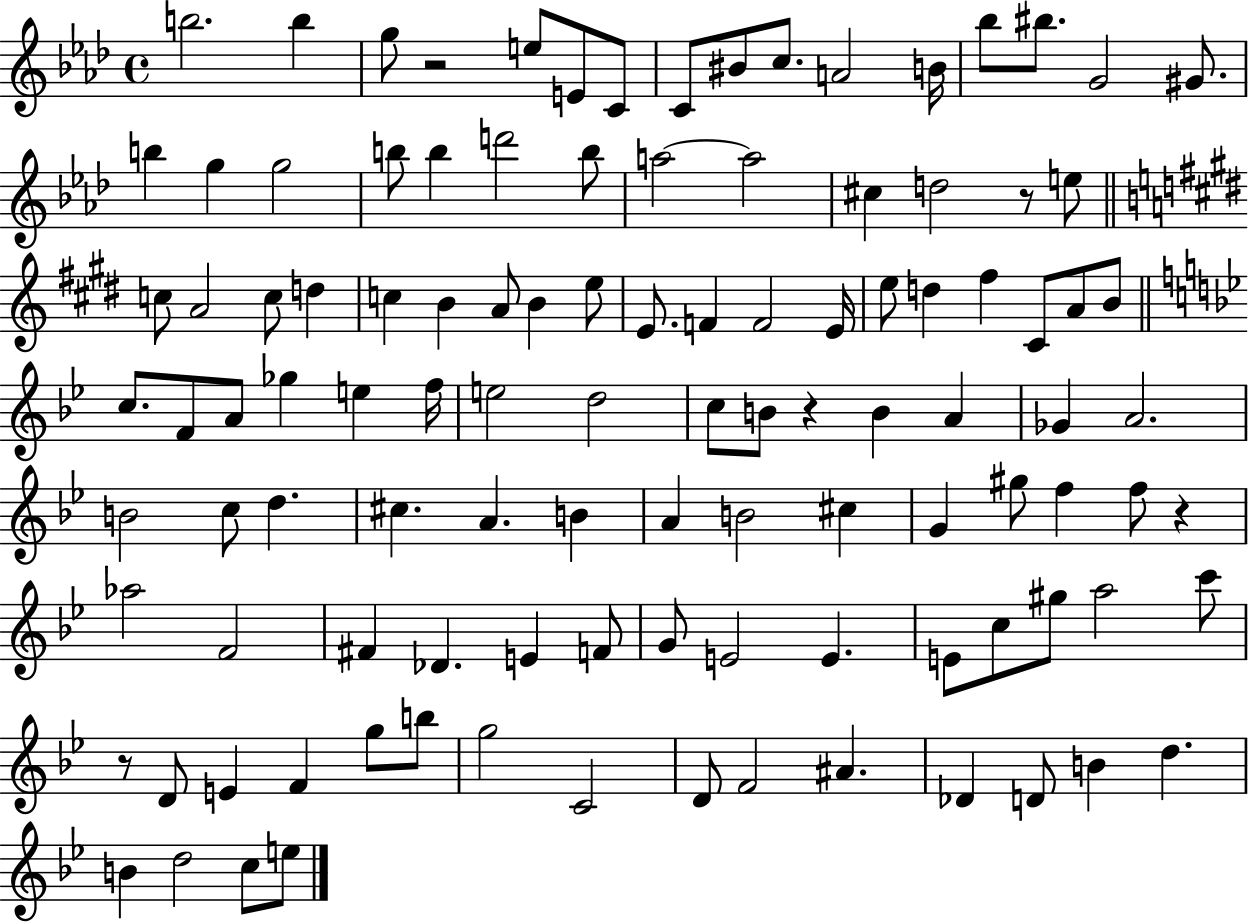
B5/h. B5/q G5/e R/h E5/e E4/e C4/e C4/e B#4/e C5/e. A4/h B4/s Bb5/e B#5/e. G4/h G#4/e. B5/q G5/q G5/h B5/e B5/q D6/h B5/e A5/h A5/h C#5/q D5/h R/e E5/e C5/e A4/h C5/e D5/q C5/q B4/q A4/e B4/q E5/e E4/e. F4/q F4/h E4/s E5/e D5/q F#5/q C#4/e A4/e B4/e C5/e. F4/e A4/e Gb5/q E5/q F5/s E5/h D5/h C5/e B4/e R/q B4/q A4/q Gb4/q A4/h. B4/h C5/e D5/q. C#5/q. A4/q. B4/q A4/q B4/h C#5/q G4/q G#5/e F5/q F5/e R/q Ab5/h F4/h F#4/q Db4/q. E4/q F4/e G4/e E4/h E4/q. E4/e C5/e G#5/e A5/h C6/e R/e D4/e E4/q F4/q G5/e B5/e G5/h C4/h D4/e F4/h A#4/q. Db4/q D4/e B4/q D5/q. B4/q D5/h C5/e E5/e